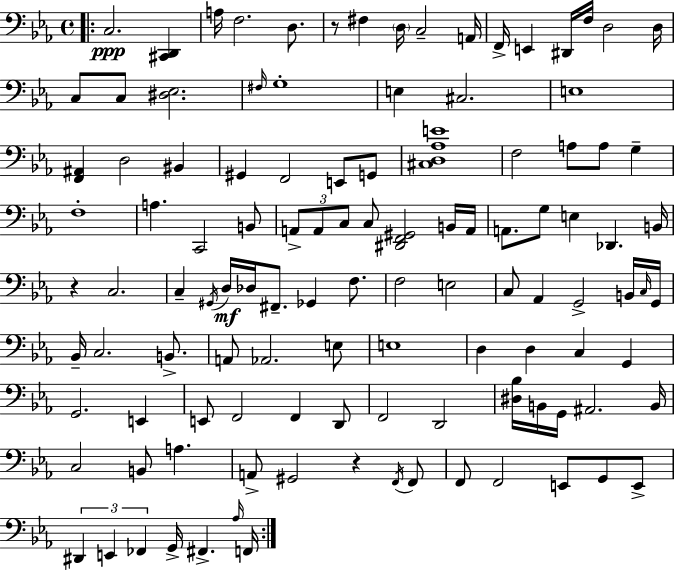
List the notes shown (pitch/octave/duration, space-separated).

C3/h. [C#2,D2]/q A3/s F3/h. D3/e. R/e F#3/q D3/s C3/h A2/s F2/s E2/q D#2/s F3/s D3/h D3/s C3/e C3/e [D#3,Eb3]/h. {F#3/s} G3/w E3/q C#3/h. E3/w [F2,A#2]/q D3/h B#2/q G#2/q F2/h E2/e G2/e [C#3,D3,Ab3,E4]/w F3/h A3/e A3/e G3/q F3/w A3/q. C2/h B2/e 3(A2/e A2/e C3/e) C3/e [D#2,F2,G#2]/h B2/s A2/s A2/e. G3/e E3/q Db2/q. B2/s R/q C3/h. C3/q {G#2/s} D3/s Db3/s F#2/e. Gb2/q F3/e. F3/h E3/h C3/e Ab2/q G2/h B2/s {C3/s} G2/s Bb2/s C3/h. B2/e. A2/e Ab2/h. E3/e E3/w D3/q D3/q C3/q G2/q G2/h. E2/q E2/e F2/h F2/q D2/e F2/h D2/h [D#3,Bb3]/s B2/s G2/s A#2/h. B2/s C3/h B2/e A3/q. A2/e G#2/h R/q {F2/s} F2/e F2/e F2/h E2/e G2/e E2/e 3(D#2/q E2/q Fb2/q) G2/s F#2/q. {Ab3/s} F2/s